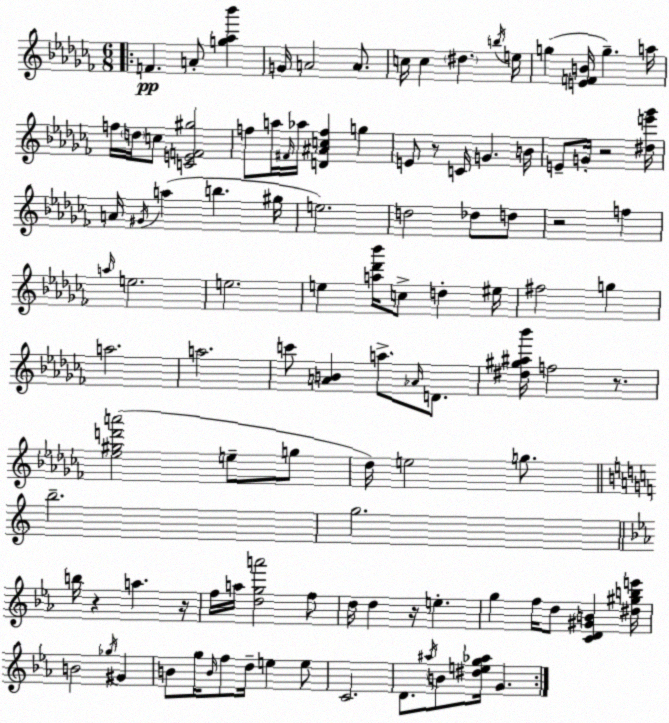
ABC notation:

X:1
T:
M:6/8
L:1/8
K:Abm
|: !pp!=F3 .=A [=g_ab']2 | =G/2 =A4 =A3/2 | =c/2 =c2 ^d3 {/=b/2} =e/2 | (=g2 [=E=F=B]/2 !tenuto!=g3) =a/2 |
=f/2 =d/2 =c [=C=E=F^g]4 | =f =a/2 {^F/2} _a/2 [=D^A=c=f]2 =g2 | =E z =C/2 =G3 =B/2 | !tenuto!=E .=G/2 z4 [^d=e'_g']/2 |
=A/2 {/^G/2} (=a2 =b3 ^g/2 | =e6) | =d4 _d =d | z4 =f2 |
{=a/2} =e6 | =e6 | =e2 [=ad'b']/2 !accent!=c .=d2 ^e/2 | ^f4 =g2 |
=a6 | =a6 | =c' [=A=B]2 !accent!=a3/2 {_A/2} =D3/2 | [^d^g^ab']/2 =f4 z3/2 |
([e^g=d'=a']4 !tenuto!=e =g | d/2) =e4 =g3/2 ||
K:C
!tenuto!b6 | g6 ||
K:Eb
=b/2 z2 =a3 z/2 | f/2 =a/2 [dg=a']4 f | d/2 d2 z/2 .=e3 | g2 f/2 d [CD^G=B]2 [^d^g=b=e']/2 |
=B4 {/_g/2} ^G2 | =B g/2 {=B/2} f !tenuto!d/2 =e2 =e | C6 | D3/2 {/^a/2} =B [^d=eg_a]/2 G3 :|